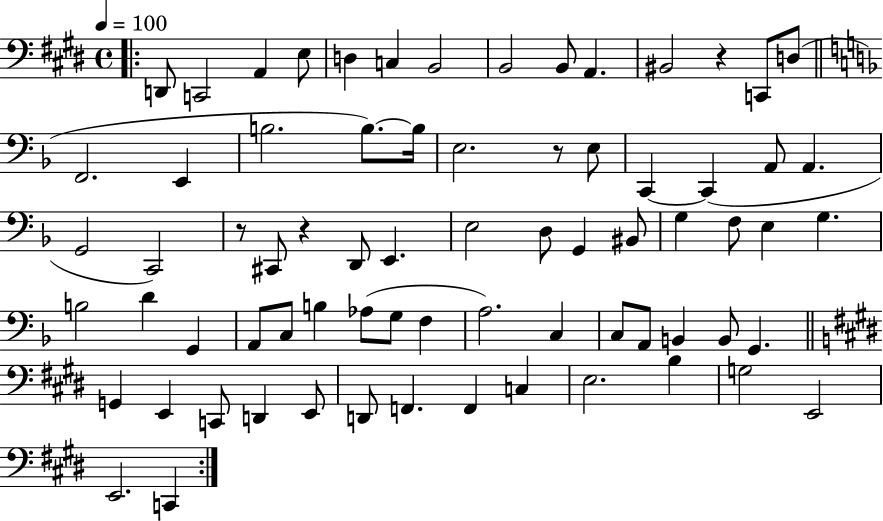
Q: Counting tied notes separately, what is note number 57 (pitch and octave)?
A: D2